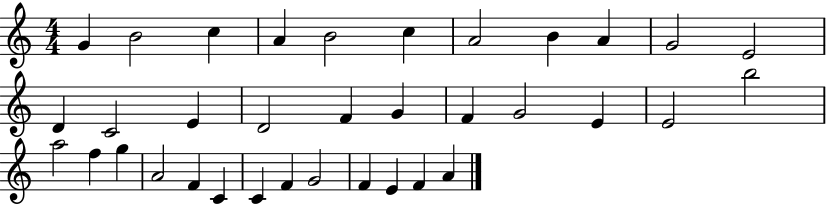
X:1
T:
M:4/4
L:1/8
K:C
G2 B4 c2 | A2 B4 c2 | A4 B2 A2 | G4 E4 |
D2 C4 E2 | D4 F2 G2 | F2 G4 E2 | E4 b4 |
a4 f2 g2 | A4 F2 C2 | C2 F2 G4 | F2 E2 F2 A2 |]